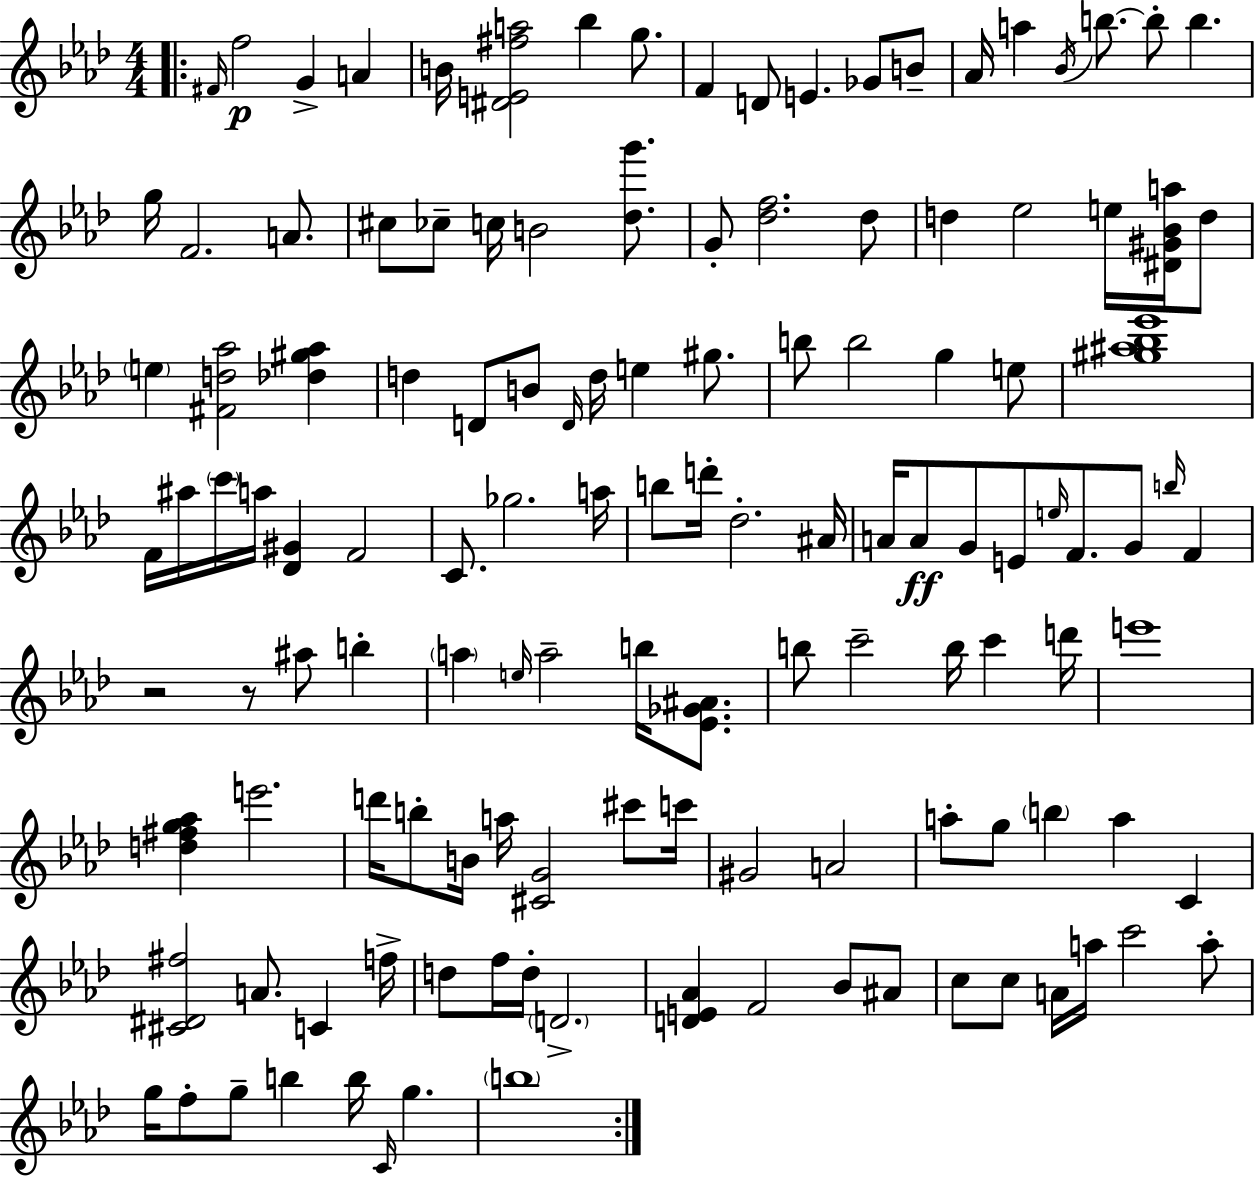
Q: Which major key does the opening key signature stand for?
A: Ab major